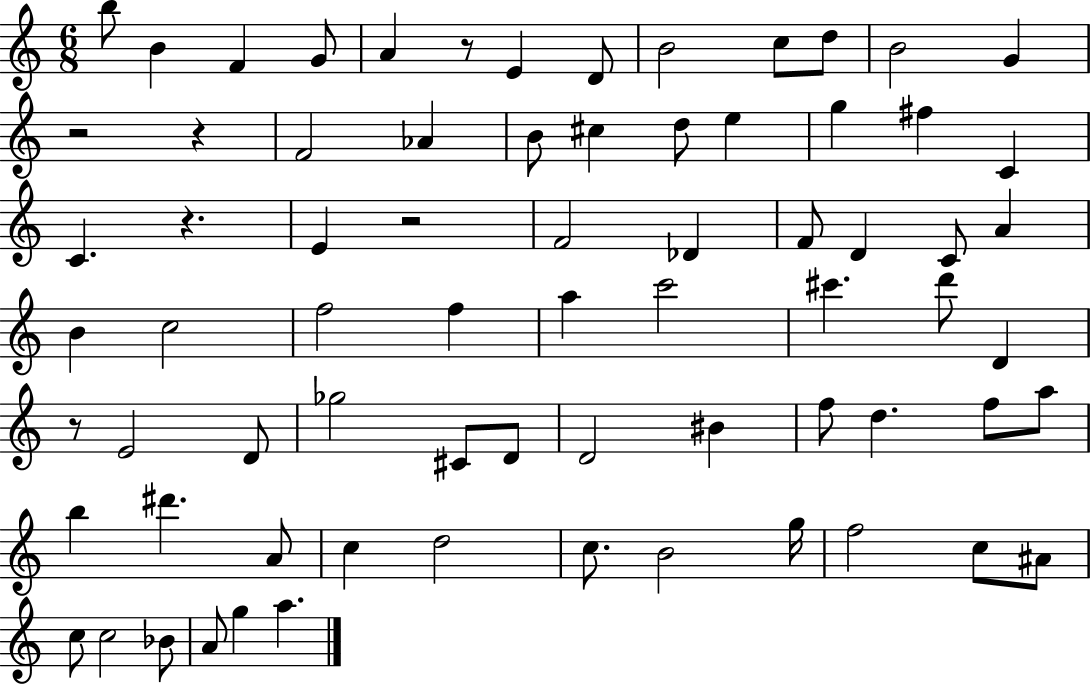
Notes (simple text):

B5/e B4/q F4/q G4/e A4/q R/e E4/q D4/e B4/h C5/e D5/e B4/h G4/q R/h R/q F4/h Ab4/q B4/e C#5/q D5/e E5/q G5/q F#5/q C4/q C4/q. R/q. E4/q R/h F4/h Db4/q F4/e D4/q C4/e A4/q B4/q C5/h F5/h F5/q A5/q C6/h C#6/q. D6/e D4/q R/e E4/h D4/e Gb5/h C#4/e D4/e D4/h B#4/q F5/e D5/q. F5/e A5/e B5/q D#6/q. A4/e C5/q D5/h C5/e. B4/h G5/s F5/h C5/e A#4/e C5/e C5/h Bb4/e A4/e G5/q A5/q.